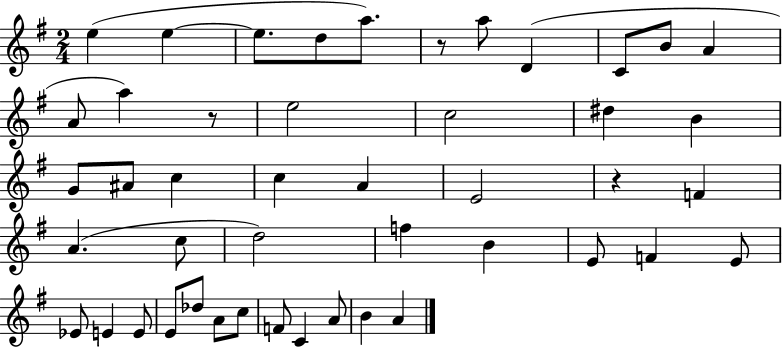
{
  \clef treble
  \numericTimeSignature
  \time 2/4
  \key g \major
  e''4( e''4~ | e''8. d''8 a''8.) | r8 a''8 d'4( | c'8 b'8 a'4 | \break a'8 a''4) r8 | e''2 | c''2 | dis''4 b'4 | \break g'8 ais'8 c''4 | c''4 a'4 | e'2 | r4 f'4 | \break a'4.( c''8 | d''2) | f''4 b'4 | e'8 f'4 e'8 | \break ees'8 e'4 e'8 | e'8 des''8 a'8 c''8 | f'8 c'4 a'8 | b'4 a'4 | \break \bar "|."
}